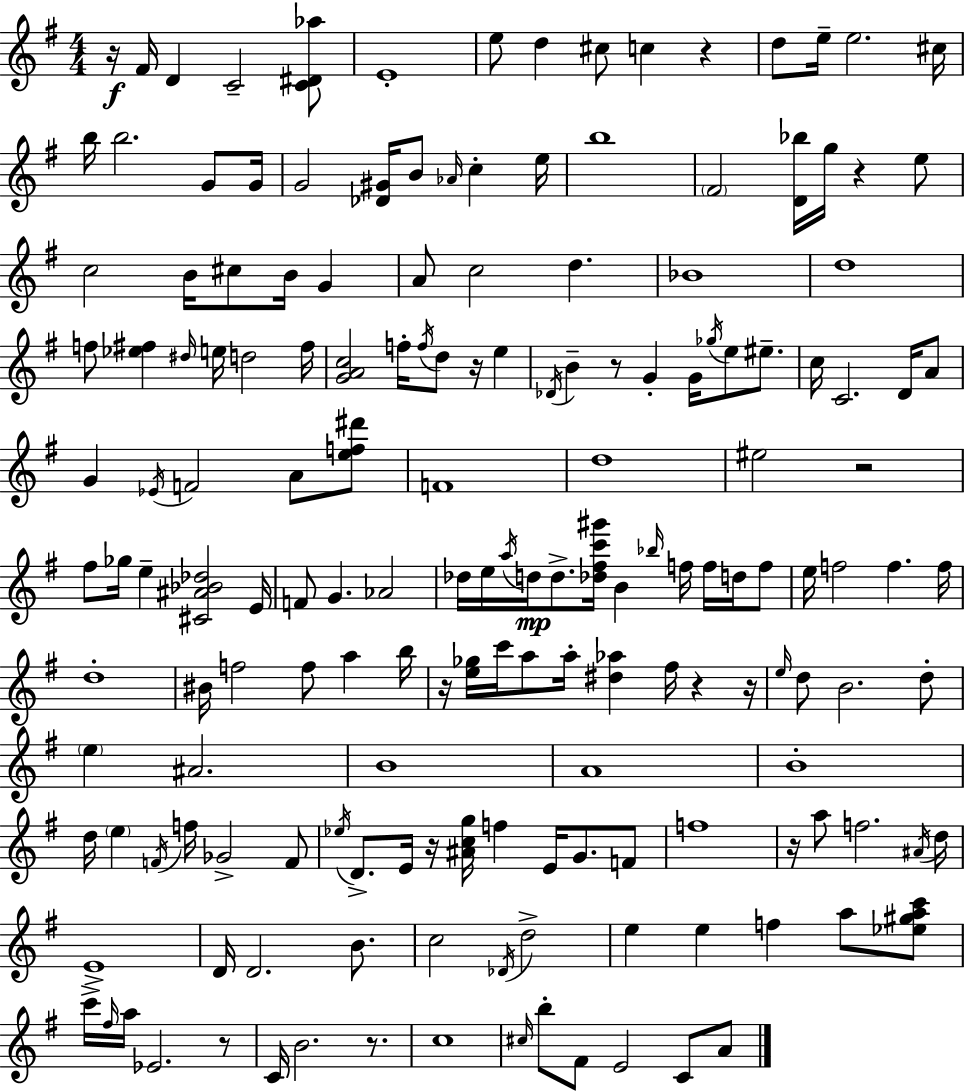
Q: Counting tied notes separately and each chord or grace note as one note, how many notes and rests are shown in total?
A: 170